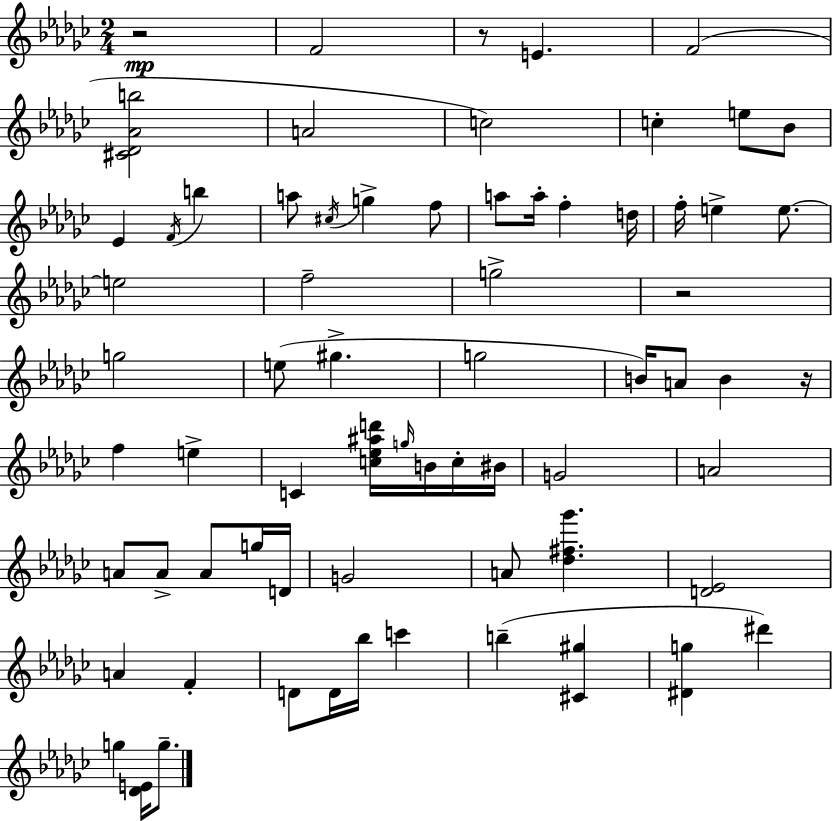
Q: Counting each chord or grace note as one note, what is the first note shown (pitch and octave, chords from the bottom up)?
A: F4